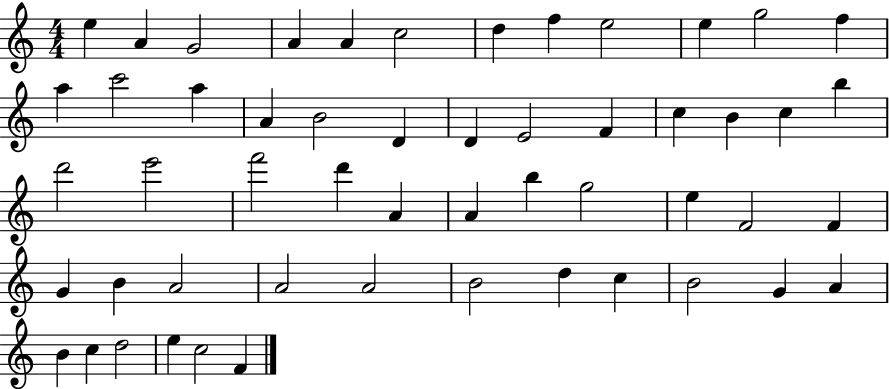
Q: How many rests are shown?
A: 0